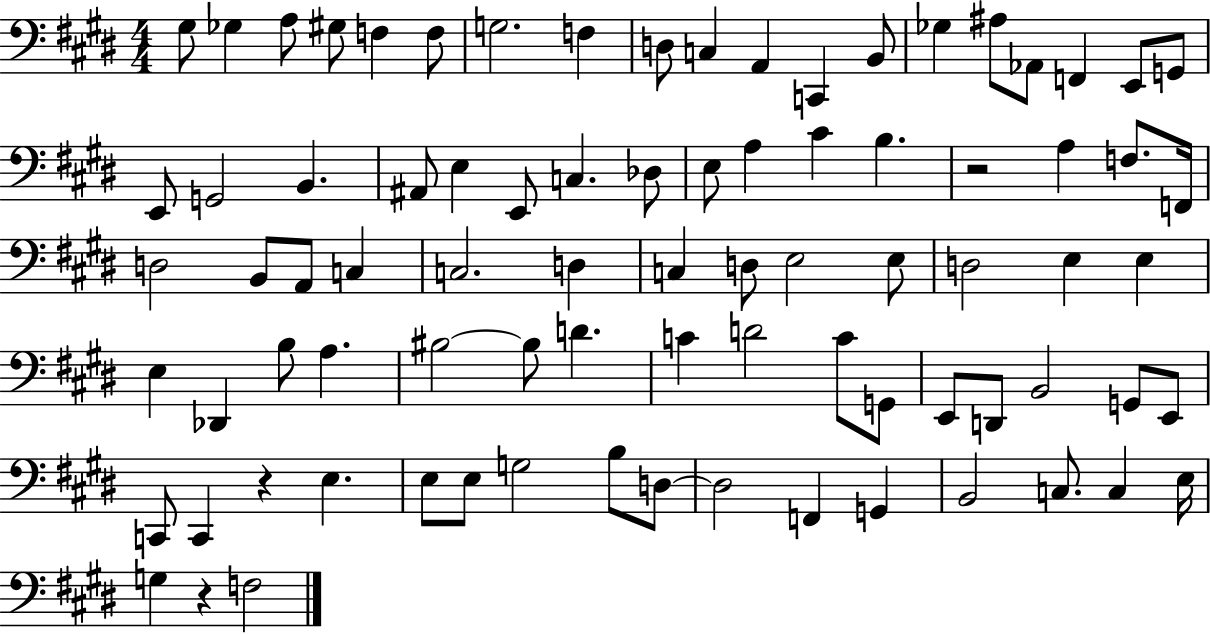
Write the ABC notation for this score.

X:1
T:
M:4/4
L:1/8
K:E clef=bass
G, _G,2 A, ^G, =F,2 =F, | =G,6 =F,2 | =D, =C,2 A,,2 =C,,2 B,, | _G,2 ^A, _A,, =F,,2 E,, =G,, |
E,, =G,,4 B,,3 | ^A,, E,2 E,, =C,3 _D, | E, A,2 C2 B,3 | z4 A,2 =F,3/2 =F,,/2 |
=D,4 B,, A,, =C,2 | =C,6 =D,2 | =C,2 =D, E,4 E, | =D,4 E,2 E,2 |
E,2 _D,,2 B, A,3 | ^B,4- ^B, =D3 | =C2 =D4 =C =G,, | E,, =D,, B,,4 =G,, E,, |
=C,, =C,,2 z2 E,3 | E, E, =G,4 B, =D,- | =D,4 =F,,2 =G,,2 | B,,4 =C,3/2 =C,2 E,/2 |
=G,2 z2 =F,4 |]